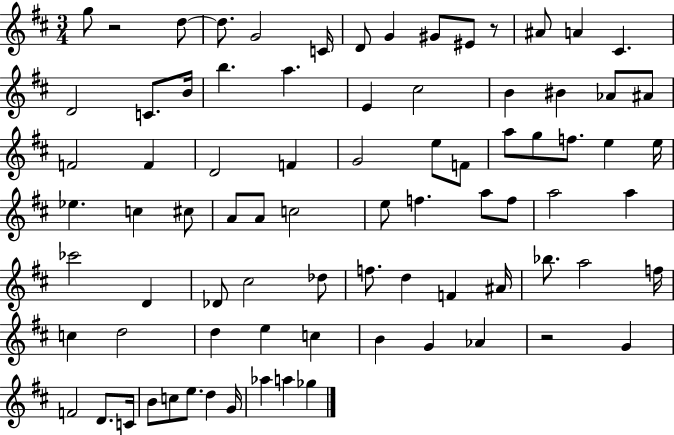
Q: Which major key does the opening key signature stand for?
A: D major